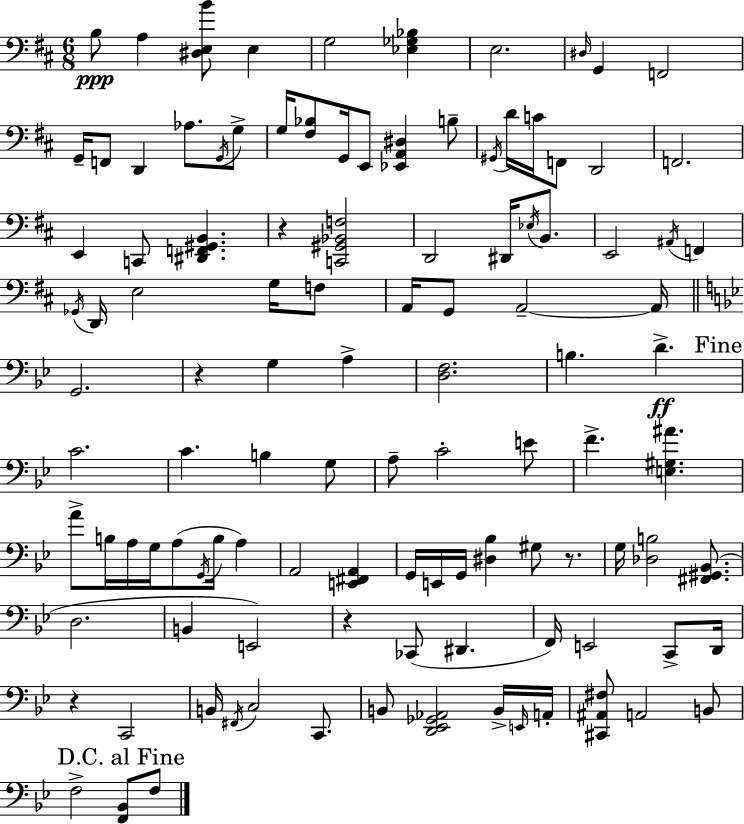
B3/e A3/q [D#3,E3,B4]/e E3/q G3/h [Eb3,Gb3,Bb3]/q E3/h. {D#3/s} G2/q F2/h G2/s F2/e D2/q Ab3/e. {G2/s} G3/e G3/s [F#3,Bb3]/e G2/s E2/e [Eb2,A2,D#3]/q B3/e {G#2/s} D4/s C4/s F2/e D2/h F2/h. E2/q C2/e [D#2,F2,G#2,B2]/q. R/q [C2,G#2,Bb2,F3]/h D2/h D#2/s {Eb3/s} B2/e. E2/h {A#2/s} F2/q {Gb2/s} D2/s E3/h G3/s F3/e A2/s G2/e A2/h A2/s G2/h. R/q G3/q A3/q [D3,F3]/h. B3/q. D4/q. C4/h. C4/q. B3/q G3/e A3/e C4/h E4/e F4/q. [E3,G#3,A#4]/q. A4/e B3/s A3/s G3/s A3/e {G2/s} B3/s A3/q A2/h [E2,F#2,A2]/q G2/s E2/s G2/s [D#3,Bb3]/q G#3/e R/e. G3/s [Db3,B3]/h [F#2,G#2,Bb2]/e. D3/h. B2/q E2/h R/q Cb2/e D#2/q. F2/s E2/h C2/e D2/s R/q C2/h B2/s {F#2/s} C3/h C2/e. B2/e [D2,Eb2,Gb2,Ab2]/h B2/s {E2/s} A2/s [C#2,A#2,F#3]/e A2/h B2/e F3/h [F2,Bb2]/e F3/e